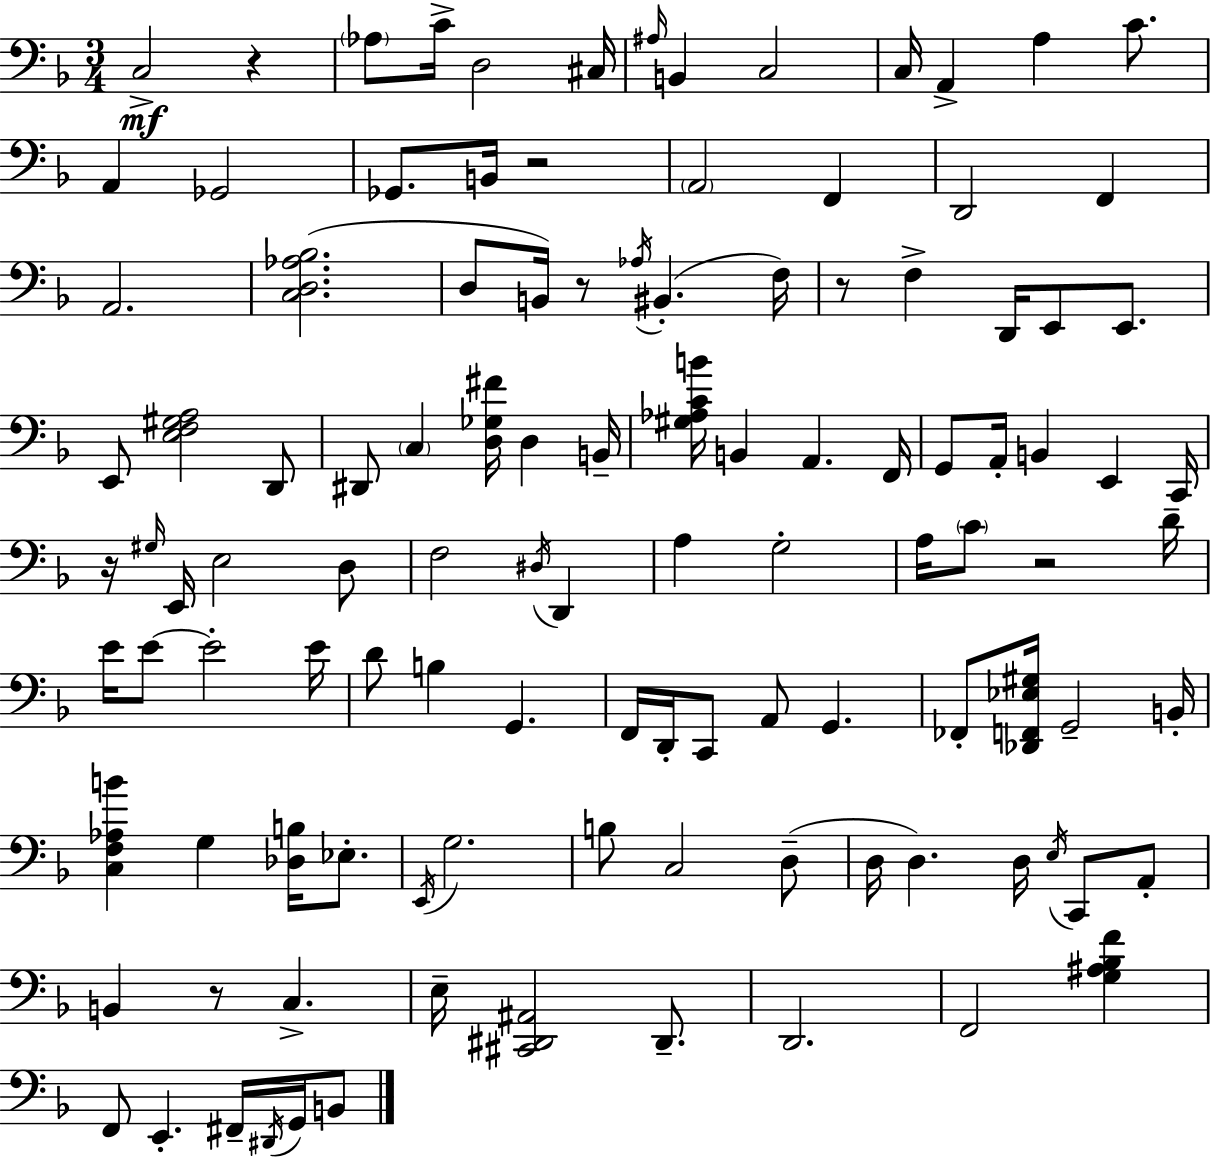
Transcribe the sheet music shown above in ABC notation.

X:1
T:
M:3/4
L:1/8
K:F clef=bass
!mf!!accent!C,4 z2 | _A, !accent!C/2 D,4 ^C,/2 | {^A,/2} =B,,2 C,4 | C,/2 !accent!A,,2 A,2 C3/2 |
A,,2 _G,,4 | _G,,3/2 =B,,/2 z4 | A,,4 F,,2 | D,,4 F,,2 |
A,,6 | ([C,D,_A,B,]6 | D, =B,,/2) z {/_A,/2} (.^B,,3 F,/2) | z !accent!F,2 D,,/2 E,, E,,3/2 |
E,, [E,F,^G,A,]4 D,, | ^D,, C,2 [=D,_G,^F]/2 =D,2 !tenuto!=B,,/2 | [^G,_A,C=B]/2 =B,,2 =A,,3 F,,/2 | G,, .A,,/2 =B,,2 E,,2 C,,/2 |
z/2 {^G,/2} E,,/2 E,4 D, | F,4 {/^D,/2} =D,,2 | A,2 .G,4 | A,/2 C z4 !tenuto!D/2 |
E/2 E- .E4 E/2 | D =B,2 G,,3 | F,,/2 .D,,/2 C,, A,, G,,3 | ._F,, [_D,,=F,,_E,^G,]/2 !tenuto!=G,,4 .=B,,/2 |
[C,F,_A,=B]2 G,2 [_D,=B,]/2 ._E,3/2 | {/E,,/2} G,6 | =B, C,4 (!tenuto!D, | D,/2 D,3) D,/2 {/E,/2} C,, .A,, |
=B,,2 z !accent!C,3 | !tenuto!E,/2 [^C,,^D,,^A,,]4 !tenuto!^D,,3/2 | D,,6 | F,,4 [G,^A,B,F]2 |
F,, .E,,3 !tenuto!^F,,/2 {/^D,,/2} G,,/2 =B,, |]